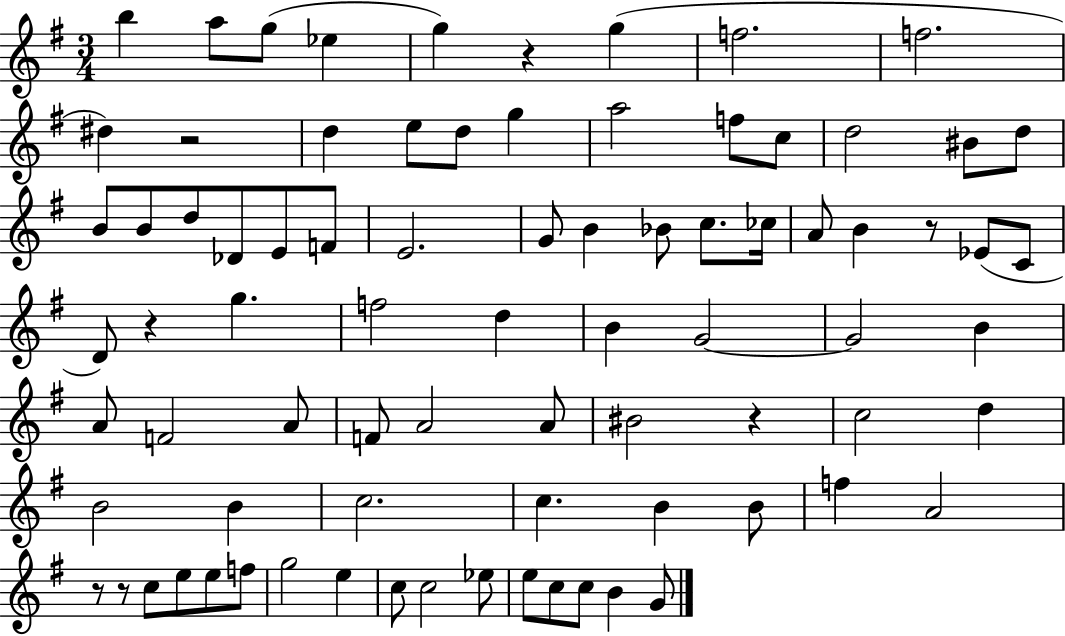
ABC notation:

X:1
T:
M:3/4
L:1/8
K:G
b2 a (g _e2 | g2) z2 (g2 | =f6 | =f6 |
^d2) z4 | d2 e d g2 | a4 =f c | d4 ^B d |
B B d _D E =F | E6 | G B2 _B c3/2 _c/2 | A B2 z (_E C |
D) z2 g3 | =f4 d2 | B2 G4- | G4 B2 |
A =F4 A | =F A4 A | ^B4 z2 | c4 d2 |
B4 B2 | c6 | c3 B2 B | =f2 A4 |
z z c e e =f | g4 e2 | c c4 _e | e c c B2 G |]